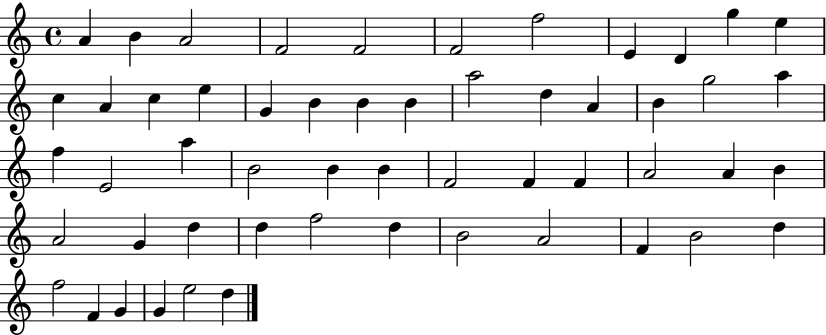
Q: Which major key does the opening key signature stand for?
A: C major